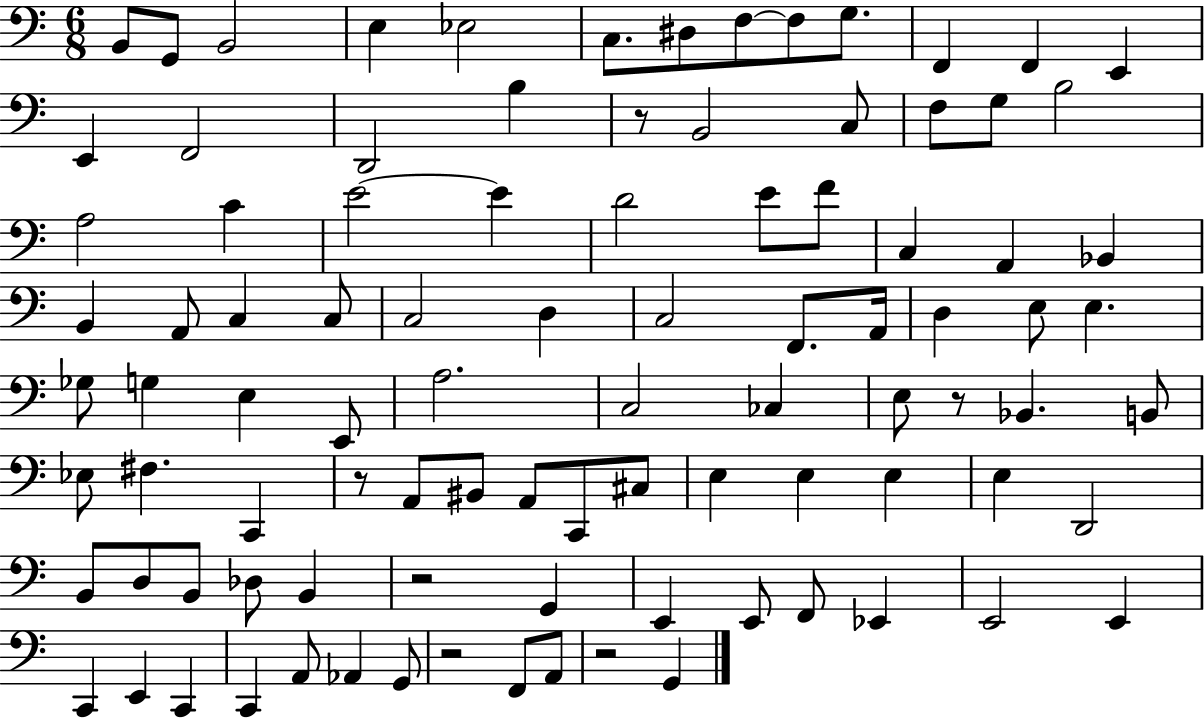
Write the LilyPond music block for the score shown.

{
  \clef bass
  \numericTimeSignature
  \time 6/8
  \key c \major
  b,8 g,8 b,2 | e4 ees2 | c8. dis8 f8~ f8 g8. | f,4 f,4 e,4 | \break e,4 f,2 | d,2 b4 | r8 b,2 c8 | f8 g8 b2 | \break a2 c'4 | e'2~ e'4 | d'2 e'8 f'8 | c4 a,4 bes,4 | \break b,4 a,8 c4 c8 | c2 d4 | c2 f,8. a,16 | d4 e8 e4. | \break ges8 g4 e4 e,8 | a2. | c2 ces4 | e8 r8 bes,4. b,8 | \break ees8 fis4. c,4 | r8 a,8 bis,8 a,8 c,8 cis8 | e4 e4 e4 | e4 d,2 | \break b,8 d8 b,8 des8 b,4 | r2 g,4 | e,4 e,8 f,8 ees,4 | e,2 e,4 | \break c,4 e,4 c,4 | c,4 a,8 aes,4 g,8 | r2 f,8 a,8 | r2 g,4 | \break \bar "|."
}